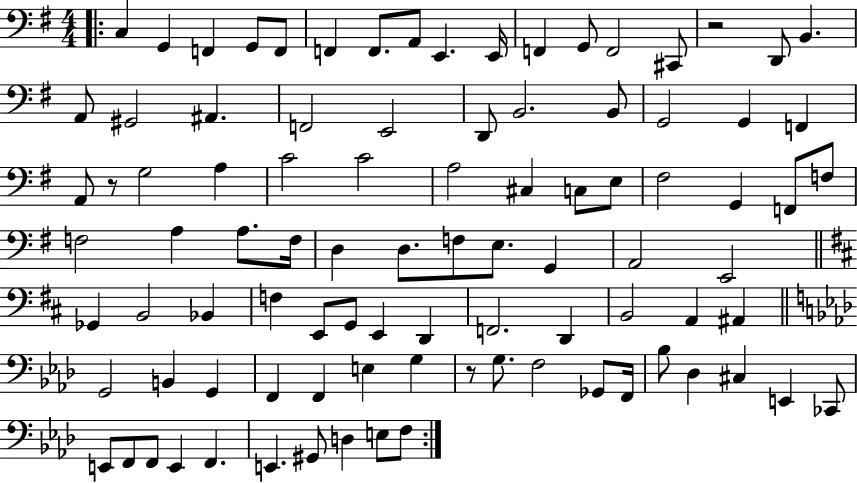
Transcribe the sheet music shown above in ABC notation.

X:1
T:
M:4/4
L:1/8
K:G clef=bass
|: C,2 G,,2 =F,,2 G,, =F,, | =F,,2 =F,,3/2 A,, E,,3 E,,/2 | =F,,2 G,, =F,,4 ^C,, | z4 D,, B,,3 |
A,, ^G,,4 ^A,,3 | =F,,4 E,,4 | D,, B,,6 B,, | G,,4 G,,2 =F,,2 |
A,, z G,4 A,2 | C4 C4 | A,4 ^C,2 =C, E, | F,4 G,,2 =F,, =F, |
=F,4 A,2 A,3/2 =F,/2 | D,2 D,3/2 =F, E,3/2 G,,2 | A,,4 E,,4 ||
K:D clef=bass
_G,,2 B,,4 _B,,2 | =F,2 E,, G,, E,,2 D,,2 | =F,,6 D,,2 | B,,4 A,,2 ^A,,2 ||
K:Ab clef=bass
G,,4 =B,,2 G,,2 | F,,2 F,,2 =E,2 G,2 | z G,3/2 F,4 _G,, F,,/2 | B, D,2 ^C,2 =E,,2 _C,, |
=E,, F,, F,, =E,,2 F,,3 | =E,,3 ^G,, =D,2 =E, F, :|